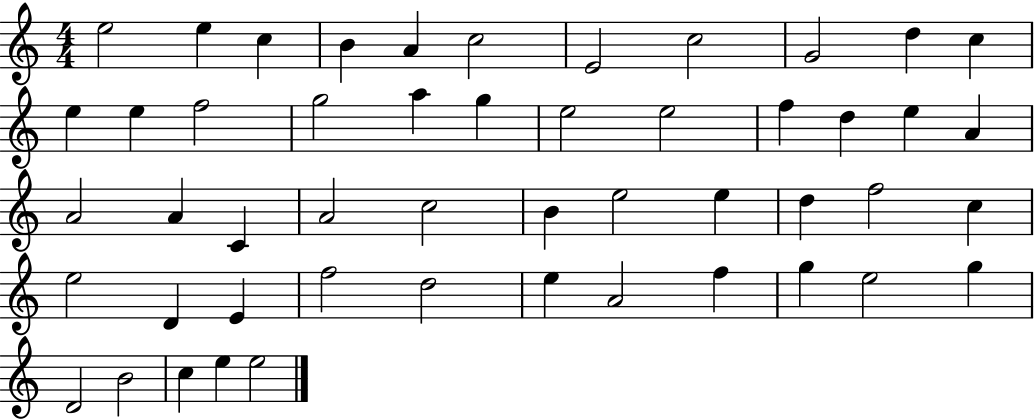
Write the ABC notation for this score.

X:1
T:
M:4/4
L:1/8
K:C
e4 e2 c2 | B2 A2 c4 | E4 c4 | G4 d2 c2 |
e2 e2 f4 | g4 a2 g2 | e4 e4 | f2 d2 e2 A2 |
A4 A2 C2 | A4 c4 | B2 e4 e2 | d2 f4 c2 |
e4 D2 E2 | f4 d4 | e2 A4 f2 | g2 e4 g2 |
D4 B4 | c2 e2 e4 |]